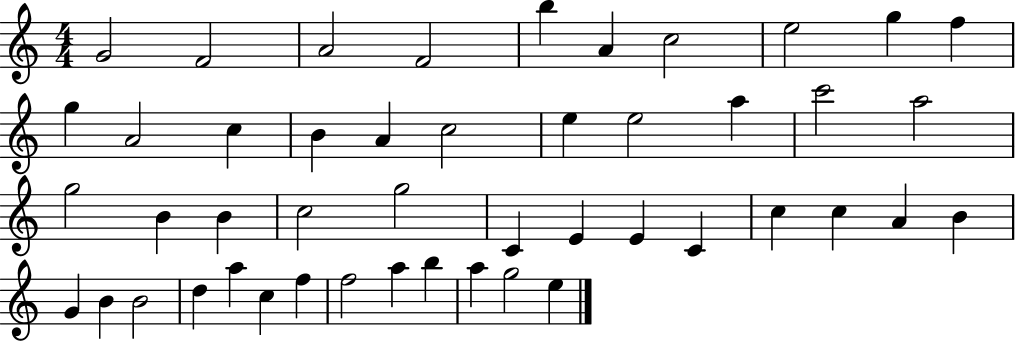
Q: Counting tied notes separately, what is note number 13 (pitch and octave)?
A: C5